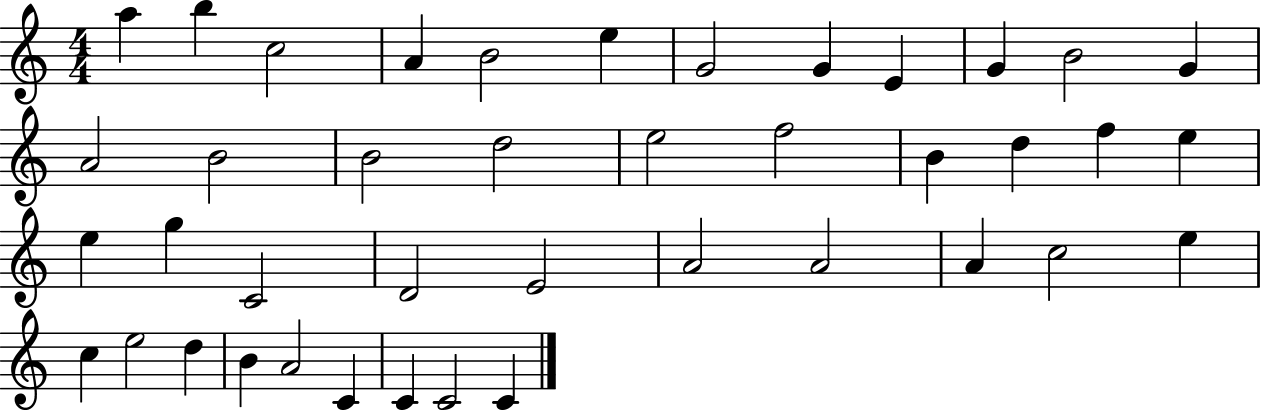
{
  \clef treble
  \numericTimeSignature
  \time 4/4
  \key c \major
  a''4 b''4 c''2 | a'4 b'2 e''4 | g'2 g'4 e'4 | g'4 b'2 g'4 | \break a'2 b'2 | b'2 d''2 | e''2 f''2 | b'4 d''4 f''4 e''4 | \break e''4 g''4 c'2 | d'2 e'2 | a'2 a'2 | a'4 c''2 e''4 | \break c''4 e''2 d''4 | b'4 a'2 c'4 | c'4 c'2 c'4 | \bar "|."
}